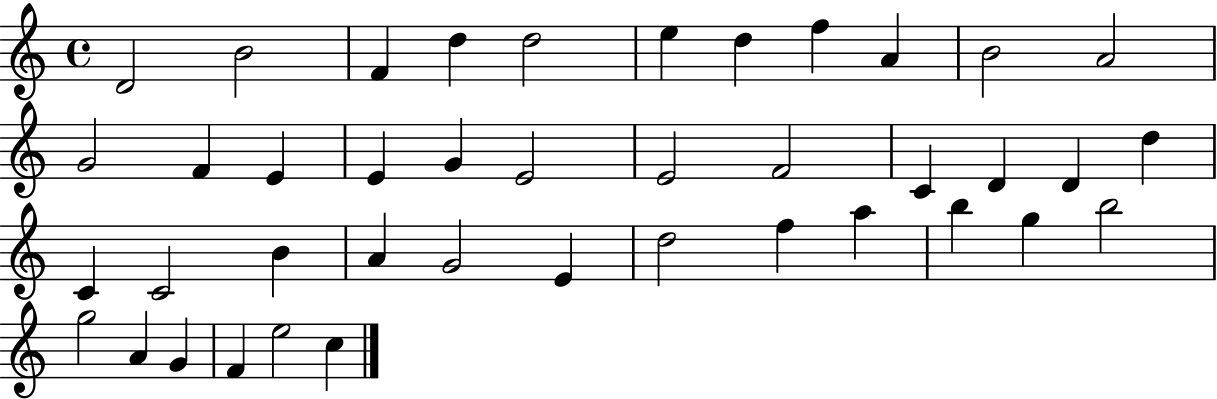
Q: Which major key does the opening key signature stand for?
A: C major